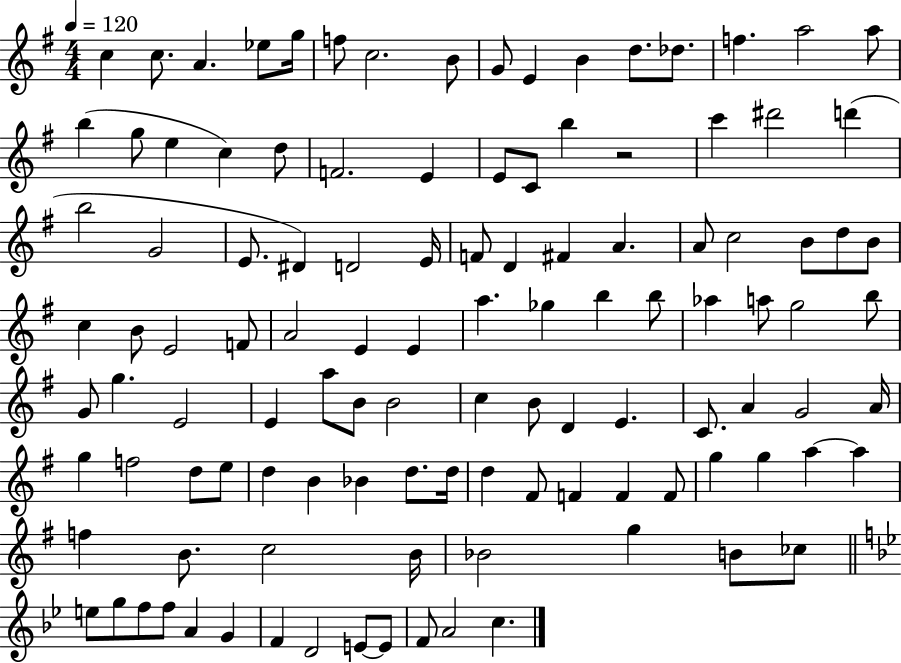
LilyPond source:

{
  \clef treble
  \numericTimeSignature
  \time 4/4
  \key g \major
  \tempo 4 = 120
  c''4 c''8. a'4. ees''8 g''16 | f''8 c''2. b'8 | g'8 e'4 b'4 d''8. des''8. | f''4. a''2 a''8 | \break b''4( g''8 e''4 c''4) d''8 | f'2. e'4 | e'8 c'8 b''4 r2 | c'''4 dis'''2 d'''4( | \break b''2 g'2 | e'8. dis'4) d'2 e'16 | f'8 d'4 fis'4 a'4. | a'8 c''2 b'8 d''8 b'8 | \break c''4 b'8 e'2 f'8 | a'2 e'4 e'4 | a''4. ges''4 b''4 b''8 | aes''4 a''8 g''2 b''8 | \break g'8 g''4. e'2 | e'4 a''8 b'8 b'2 | c''4 b'8 d'4 e'4. | c'8. a'4 g'2 a'16 | \break g''4 f''2 d''8 e''8 | d''4 b'4 bes'4 d''8. d''16 | d''4 fis'8 f'4 f'4 f'8 | g''4 g''4 a''4~ a''4 | \break f''4 b'8. c''2 b'16 | bes'2 g''4 b'8 ces''8 | \bar "||" \break \key bes \major e''8 g''8 f''8 f''8 a'4 g'4 | f'4 d'2 e'8~ e'8 | f'8 a'2 c''4. | \bar "|."
}